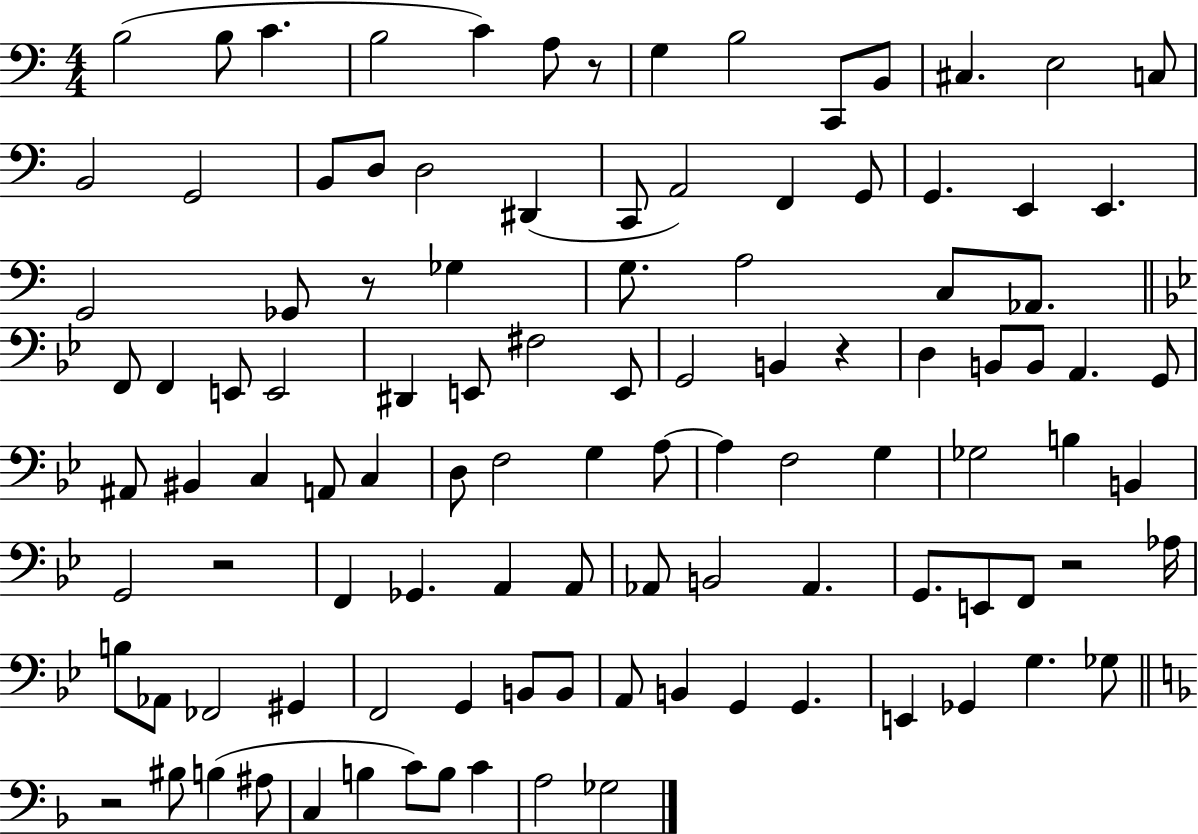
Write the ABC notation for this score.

X:1
T:
M:4/4
L:1/8
K:C clef=bass
(B,4 B, C3 | B,4 C2) A, z | G,2 B,4 C,, B,, | ^C,3 E,4 =C, |
B,,4 G,,4 | B,, D, D,4 (^D,,2 | C,, A,,4) F,,2 G,, | G,,3 E,,2 E,,3 |
G,,4 _G,, z _G,2 | G,3/2 A,4 C, _A,,3/2 ||
K:Gm clef=bass
F,, F,,2 =E,, =E,,4 | ^D,,2 =E,, ^F,4 =E,, | G,,4 =B,,2 z2 | D,2 =B,, =B,, A,,3 G,, |
^A,, ^B,,2 C,2 =A,, C,2 | D, F,4 G,2 A,- | A,2 F,4 G,2 | _G,4 =B,2 =B,,2 |
G,,4 z4 | F,,2 _G,,3 A,,2 A,, | _A,, =B,,4 _A,,3 | G,,3/2 =E,, F,, z4 _A,/2 |
=B, _A,, _F,,4 ^G,,2 | F,,4 G,,2 =B,, =B,, | A,, =B,,2 G,,2 G,,3 | =E,,2 _G,,2 =G,3 _G, ||
K:Dm clef=bass
z4 ^B, (=B,2 ^A, | C,2 =B,2 C) =B, C2 | A,4 _G,4 |]